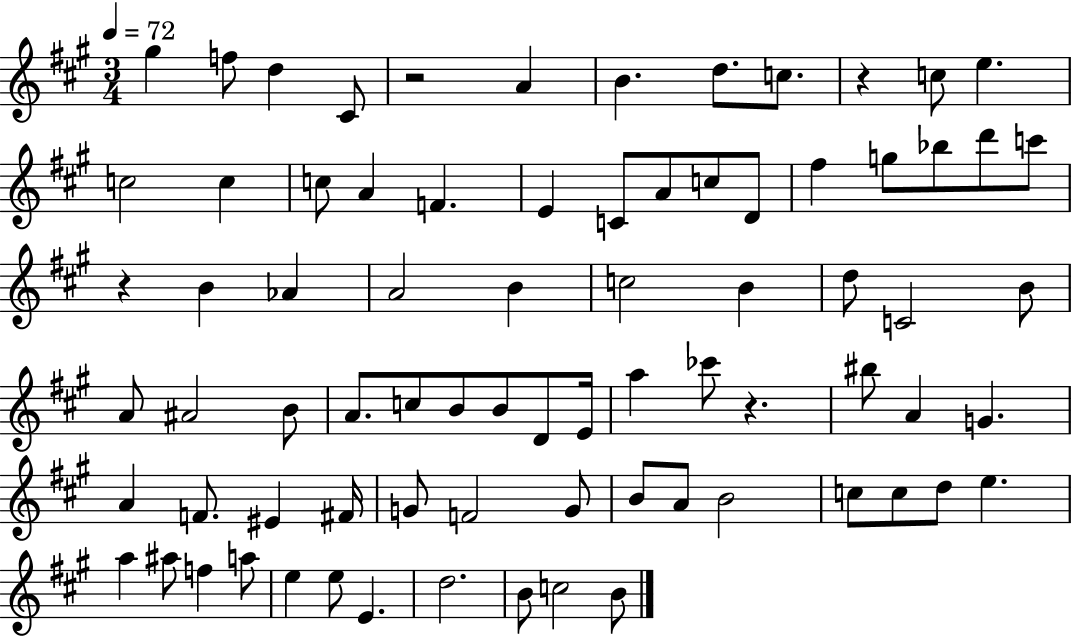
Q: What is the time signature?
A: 3/4